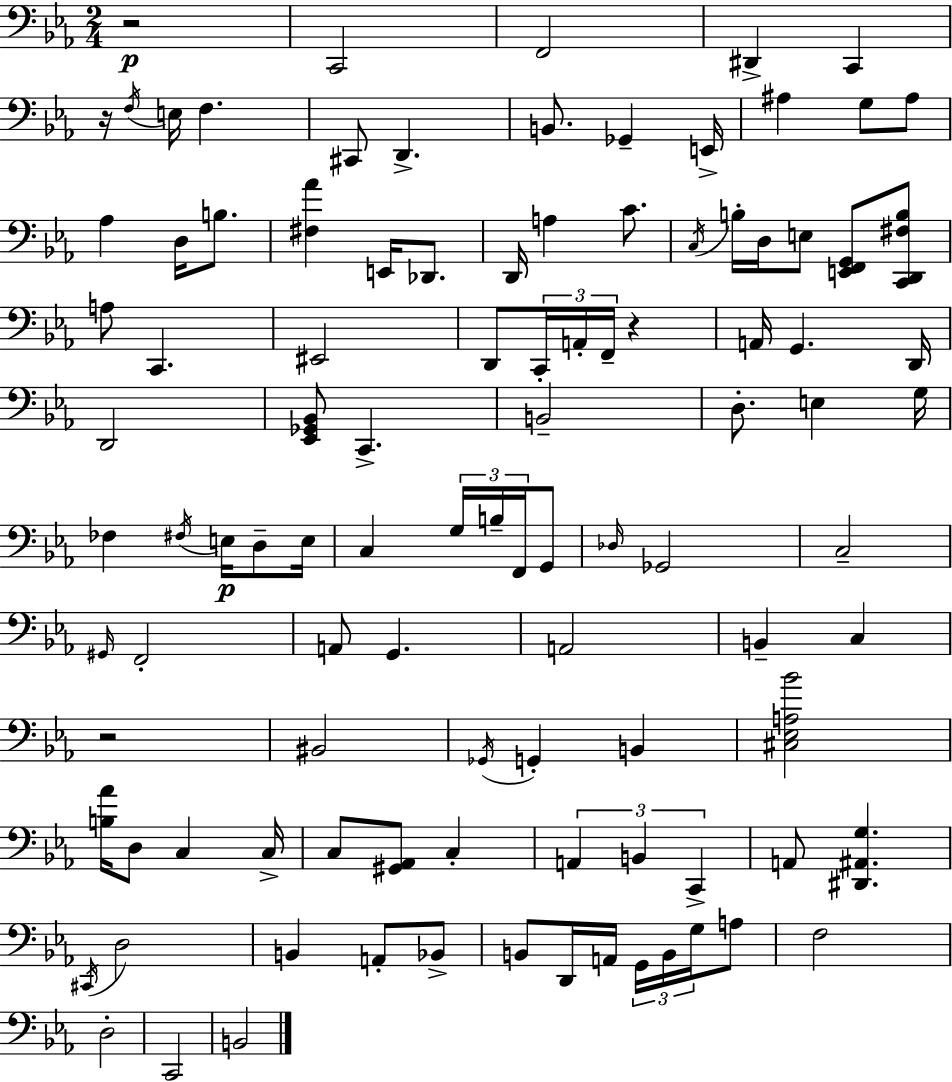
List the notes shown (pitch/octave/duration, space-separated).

R/h C2/h F2/h D#2/q C2/q R/s {F3/s} E3/s F3/q. C#2/e D2/q. B2/e. Gb2/q E2/s A#3/q G3/e A#3/e Ab3/q D3/s B3/e. [F#3,Ab4]/q E2/s Db2/e. D2/s A3/q C4/e. {C3/s} B3/s D3/s E3/e [E2,F2,G2]/e [C2,D2,F#3,B3]/e A3/e C2/q. E#2/h D2/e 3(C2/s A2/s F2/s) R/q A2/s G2/q. D2/s D2/h [Eb2,Gb2,Bb2]/e C2/q. B2/h D3/e. E3/q G3/s Fb3/q {F#3/s} E3/s D3/e E3/s C3/q 3(G3/s B3/s F2/s) G2/e {Db3/s} Gb2/h C3/h {G#2/s} F2/h A2/e G2/q. A2/h B2/q C3/q R/h B#2/h {Gb2/s} G2/q B2/q [C#3,Eb3,A3,Bb4]/h [B3,Ab4]/s D3/e C3/q C3/s C3/e [G#2,Ab2]/e C3/q 3(A2/q B2/q C2/q) A2/e [D#2,A#2,G3]/q. {C#2/s} D3/h B2/q A2/e Bb2/e B2/e D2/s A2/s 3(G2/s B2/s G3/s) A3/e F3/h D3/h C2/h B2/h